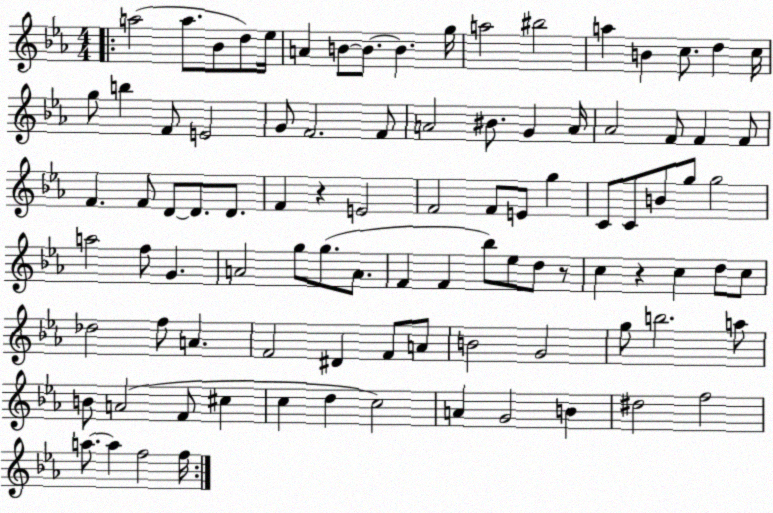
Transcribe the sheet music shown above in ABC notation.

X:1
T:
M:4/4
L:1/8
K:Eb
|: (=a4 =a3/2 B d) e/2 | =A2 =B- =B3/2- =B3 g/2 | =a4 ^b4 | =a2 =B2 c3/2 d2 c/2 |
g =b2 F =E4 | G F6 F | =A4 ^B3/2 G2 =A/2 | A4 F F2 F |
F3 F D- D3/2 D3/2 | F2 z2 =E4 | F4 F =E g2 | C C =B g g4 |
=a4 f G3 | =A4 g (g3/2 =A3/2 | F2 F2 b) e d z | c2 z2 c2 d c |
_d4 f =A3 | F4 ^D2 F =A | =B4 G4 | g =b6 =a |
=B (=A4 F ^c2 | c2 d2 c4) | =A2 G4 =B2 | ^d4 f4 |
=a3/2- =a2 f4 f/2 :|